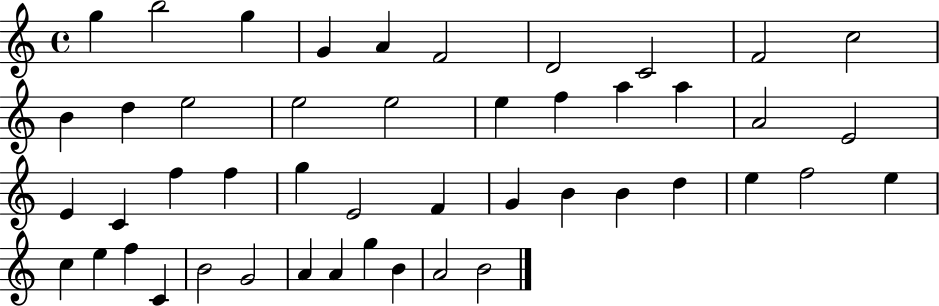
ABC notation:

X:1
T:
M:C
L:1/8
K:C
g2 b4 g2 | G2 A2 F4 | D4 C4 | F4 c4 |
B2 d2 e4 | e4 e4 | e2 f2 a2 a2 | A4 E4 |
E2 C2 f2 f2 | g2 E4 F2 | G2 B2 B2 d2 | e2 f4 e2 |
c2 e2 f2 C2 | B4 G4 | A2 A2 g2 B2 | A4 B4 |]